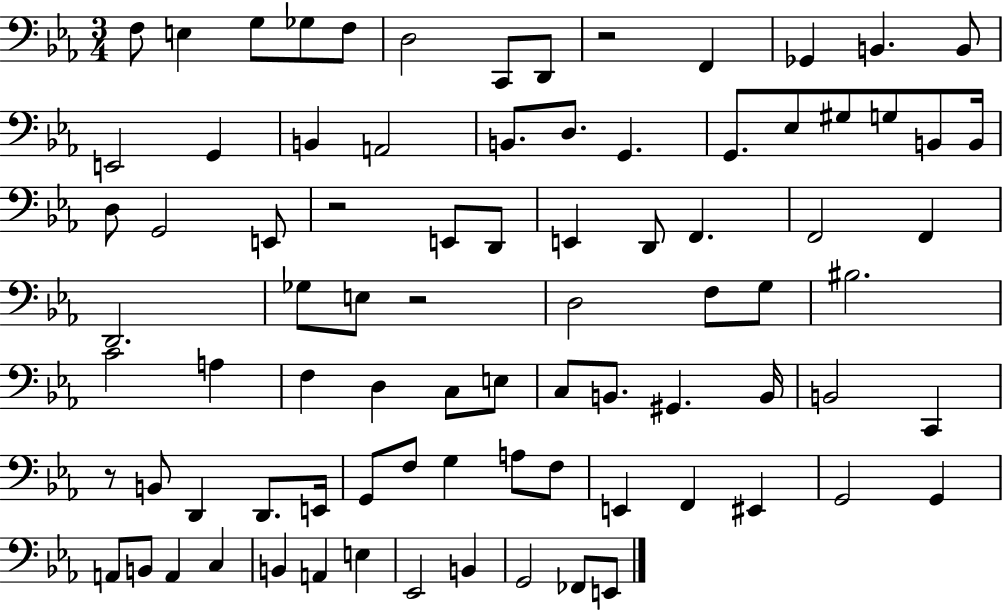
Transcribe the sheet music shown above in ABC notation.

X:1
T:
M:3/4
L:1/8
K:Eb clef=bass
F, =E,2 G, _G, F, | D,4 C,, D,, | z4 F,,2 | _G,,2 =B,,3 =B,, |
=E,,4 G,,2 | =B,,2 =A,,4 | =B,,3/2 D,3/2 G,,3 | G,,3/2 E, ^G, =G, =B,, =B,,/2 |
D, G,,4 =E,, | z4 =E,, D,, | =E,,2 D,, F,,3 | F,,4 F,,2 |
D,,6 | _G, =E, z4 | D,4 F, G, | ^B,6 |
C4 =A,2 | F,2 D,2 C, =E, | C, =B,,3/2 ^G,,3 =B,,/2 | =B,,4 C,,2 |
z =B,, D,,2 D,,3/2 =E,,/2 | G,, F, G,2 =A, F, | =E,,2 F,,2 ^E,,2 | G,,4 G,,2 |
=A,, =B,, =A,,2 C,2 | =B,,2 =A,,2 =E,2 | E,,4 =B,,2 | G,,4 _F,, =E,, |]